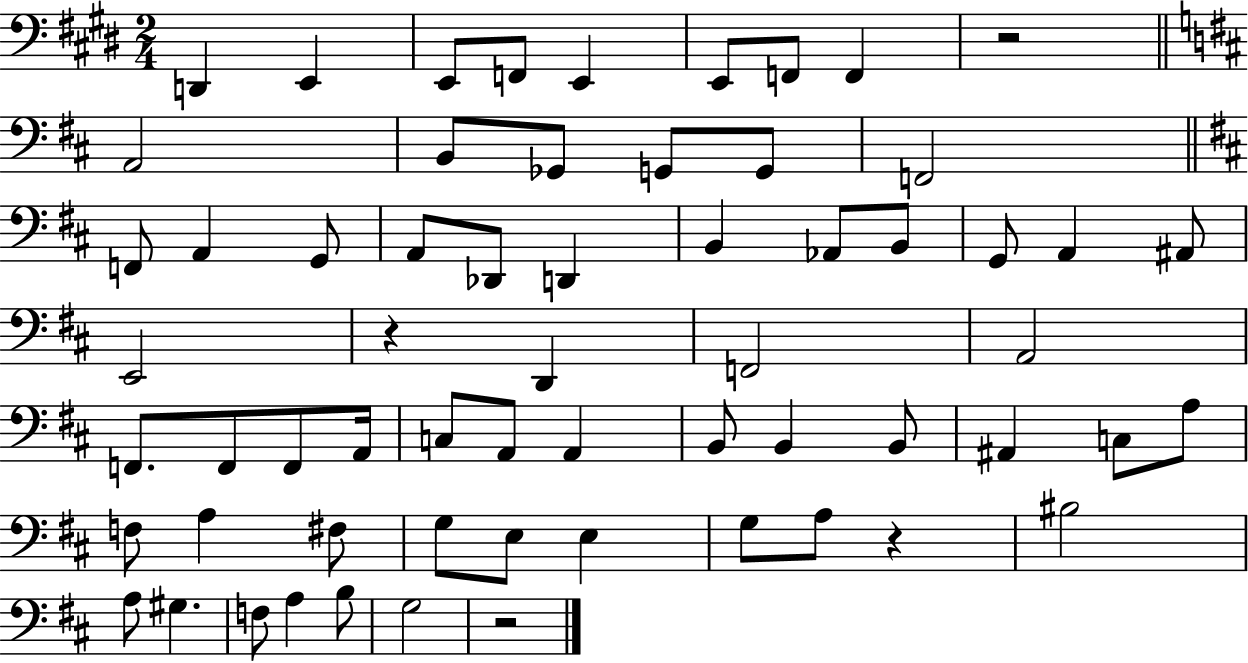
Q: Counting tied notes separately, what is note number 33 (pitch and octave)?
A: F2